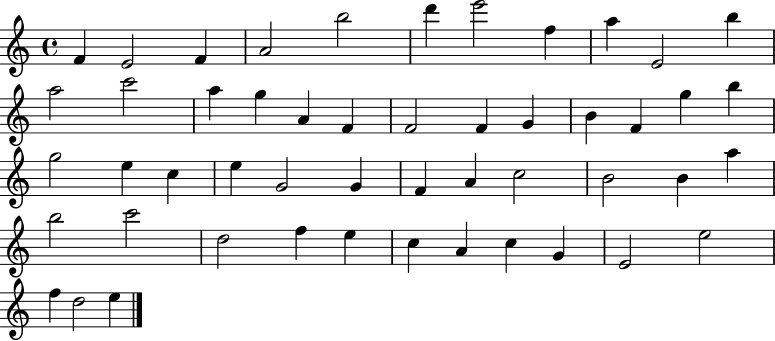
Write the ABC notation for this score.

X:1
T:
M:C
L:1/8
K:C
F2 E4 F2 | A4 b4 | d'2 e'4 f2 | a2 E4 b2 |
a4 c'4 | a2 g2 A2 F2 | F4 F2 G2 | B2 F2 g2 b2 |
g4 e2 c2 | e2 G4 G2 | F2 A2 c4 | B4 B2 a2 |
b4 c'4 | d4 f2 e2 | c2 A2 c2 G2 | E4 e4 |
f2 d4 e2 |]